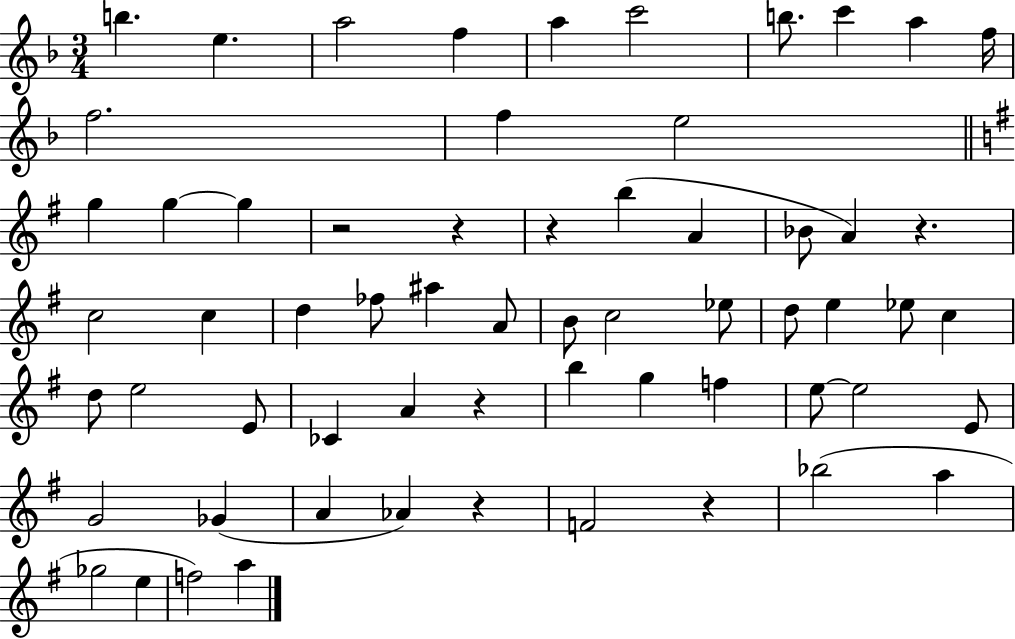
B5/q. E5/q. A5/h F5/q A5/q C6/h B5/e. C6/q A5/q F5/s F5/h. F5/q E5/h G5/q G5/q G5/q R/h R/q R/q B5/q A4/q Bb4/e A4/q R/q. C5/h C5/q D5/q Fb5/e A#5/q A4/e B4/e C5/h Eb5/e D5/e E5/q Eb5/e C5/q D5/e E5/h E4/e Cb4/q A4/q R/q B5/q G5/q F5/q E5/e E5/h E4/e G4/h Gb4/q A4/q Ab4/q R/q F4/h R/q Bb5/h A5/q Gb5/h E5/q F5/h A5/q